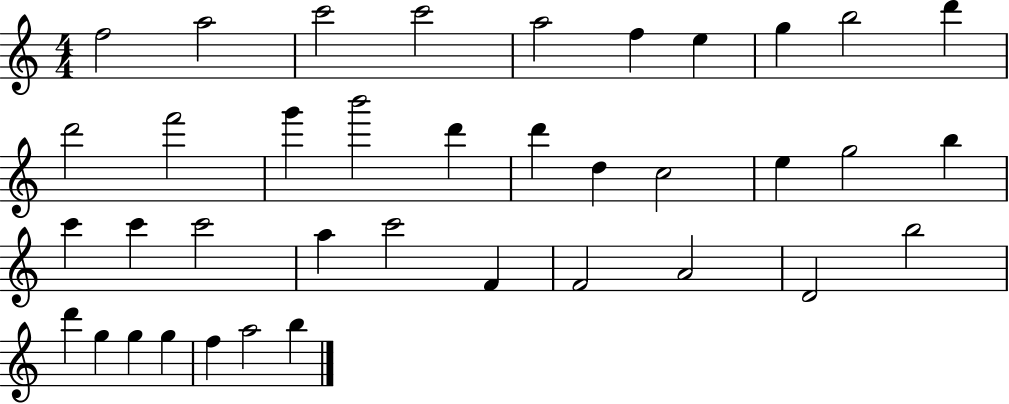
{
  \clef treble
  \numericTimeSignature
  \time 4/4
  \key c \major
  f''2 a''2 | c'''2 c'''2 | a''2 f''4 e''4 | g''4 b''2 d'''4 | \break d'''2 f'''2 | g'''4 b'''2 d'''4 | d'''4 d''4 c''2 | e''4 g''2 b''4 | \break c'''4 c'''4 c'''2 | a''4 c'''2 f'4 | f'2 a'2 | d'2 b''2 | \break d'''4 g''4 g''4 g''4 | f''4 a''2 b''4 | \bar "|."
}